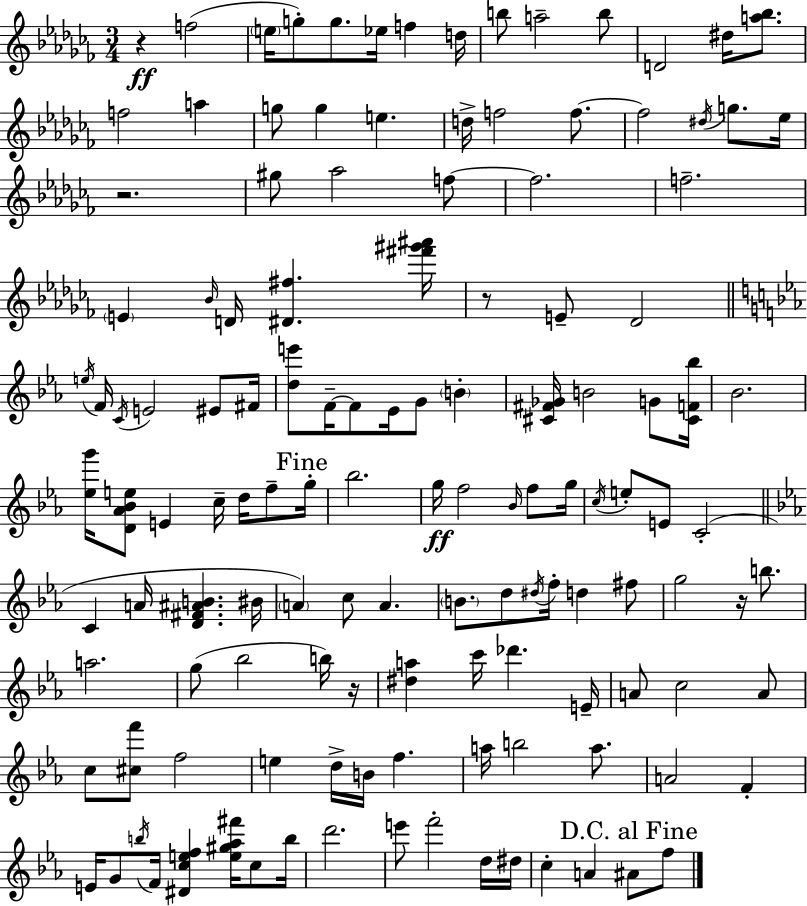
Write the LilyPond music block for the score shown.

{
  \clef treble
  \numericTimeSignature
  \time 3/4
  \key aes \minor
  r4\ff f''2( | \parenthesize e''16 g''8-.) g''8. ees''16 f''4 d''16 | b''8 a''2-- b''8 | d'2 dis''16 <a'' bes''>8. | \break f''2 a''4 | g''8 g''4 e''4. | d''16-> f''2 f''8.~ | f''2 \acciaccatura { dis''16 } g''8. ees''16 | \break r2. | gis''8 aes''2 f''8~ | f''2. | f''2.-- | \break \parenthesize e'4 \grace { bes'16 } d'16 <dis' fis''>4. <fis''' gis''' ais'''>16 | r8 e'8-- des'2 | \bar "||" \break \key ees \major \acciaccatura { e''16 } f'16 \acciaccatura { c'16 } e'2 eis'8 fis'16 | <d'' e'''>8 f'16--~ f'8 ees'16 g'8 \parenthesize b'4-. | <cis' fis' ges'>16 b'2 g'8 <cis' f' bes''>16 | bes'2. | \break <ees'' g'''>16 <d' aes' bes' e''>8 e'4 c''16-- d''16 f''8-- g''16-. | \once \override Score.RehearsalMark.break-visibility = #begin-of-line-invisible \once \override Score.RehearsalMark.self-alignment-X = #RIGHT \mark "Fine" bes''2. | g''16\ff f''2 \grace { bes'16 } f''8 g''16 | \acciaccatura { c''16 } e''8-. e'8 c'2-.( | \break \bar "||" \break \key ees \major c'4 a'16 <d' fis' ais' b'>4. bis'16 | \parenthesize a'4) c''8 a'4. | \parenthesize b'8. d''8 \acciaccatura { dis''16 } f''16-. d''4 fis''8 | g''2 r16 b''8. | \break a''2. | g''8( bes''2 b''16) r16 | <dis'' a''>4 c'''16 des'''4. e'16-- | a'8 c''2 a'8 | \break c''8 <cis'' f'''>8 f''2 | e''4 d''16-> b'16 f''4. | a''16 b''2 a''8. | a'2 f'4-. | \break e'16 g'8 \acciaccatura { b''16 } f'16 <dis' c'' e'' f''>4 <e'' gis'' aes'' fis'''>16 c''8 b''16 | d'''2. | e'''8 f'''2-. d''16 dis''16 | c''4-. a'4 ais'8 f''8 | \break \once \override Score.RehearsalMark.break-visibility = #begin-of-line-invisible \once \override Score.RehearsalMark.self-alignment-X = #RIGHT \mark "D.C. al Fine" \bar "|."
}